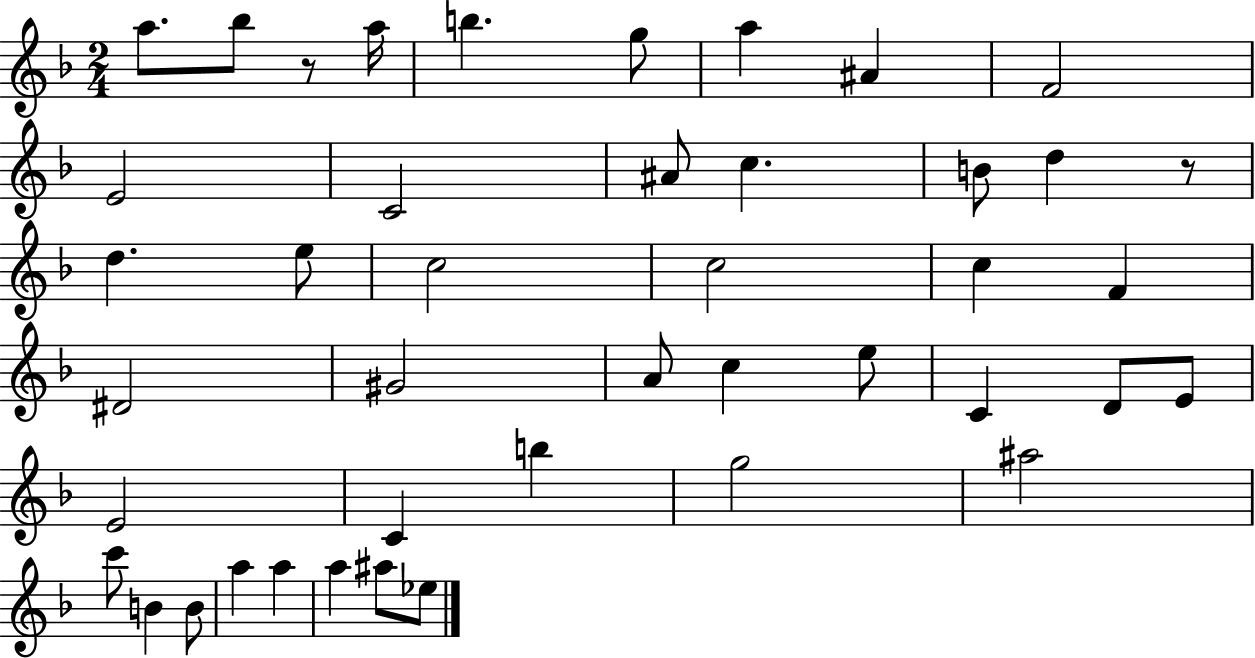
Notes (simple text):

A5/e. Bb5/e R/e A5/s B5/q. G5/e A5/q A#4/q F4/h E4/h C4/h A#4/e C5/q. B4/e D5/q R/e D5/q. E5/e C5/h C5/h C5/q F4/q D#4/h G#4/h A4/e C5/q E5/e C4/q D4/e E4/e E4/h C4/q B5/q G5/h A#5/h C6/e B4/q B4/e A5/q A5/q A5/q A#5/e Eb5/e